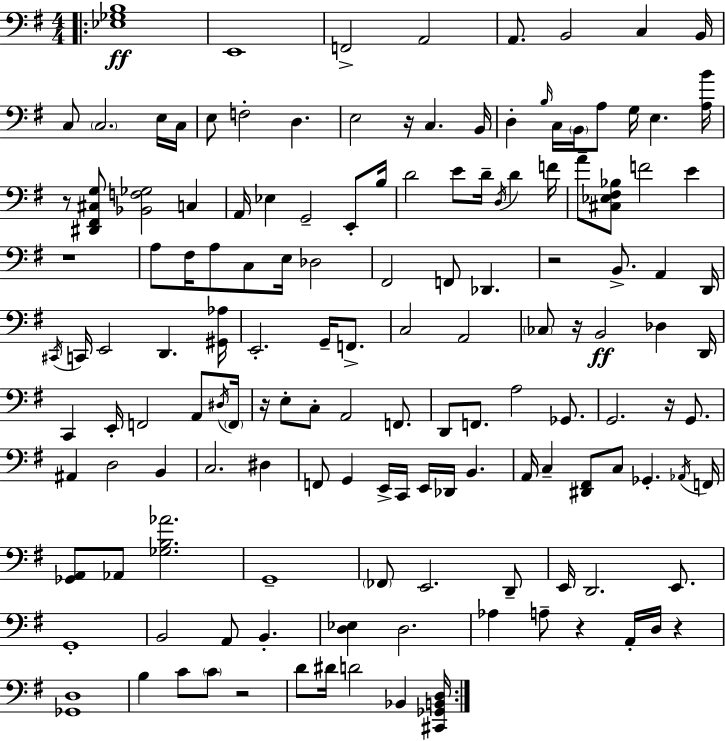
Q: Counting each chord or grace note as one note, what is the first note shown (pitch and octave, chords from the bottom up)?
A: [Eb3,Gb3,B3]